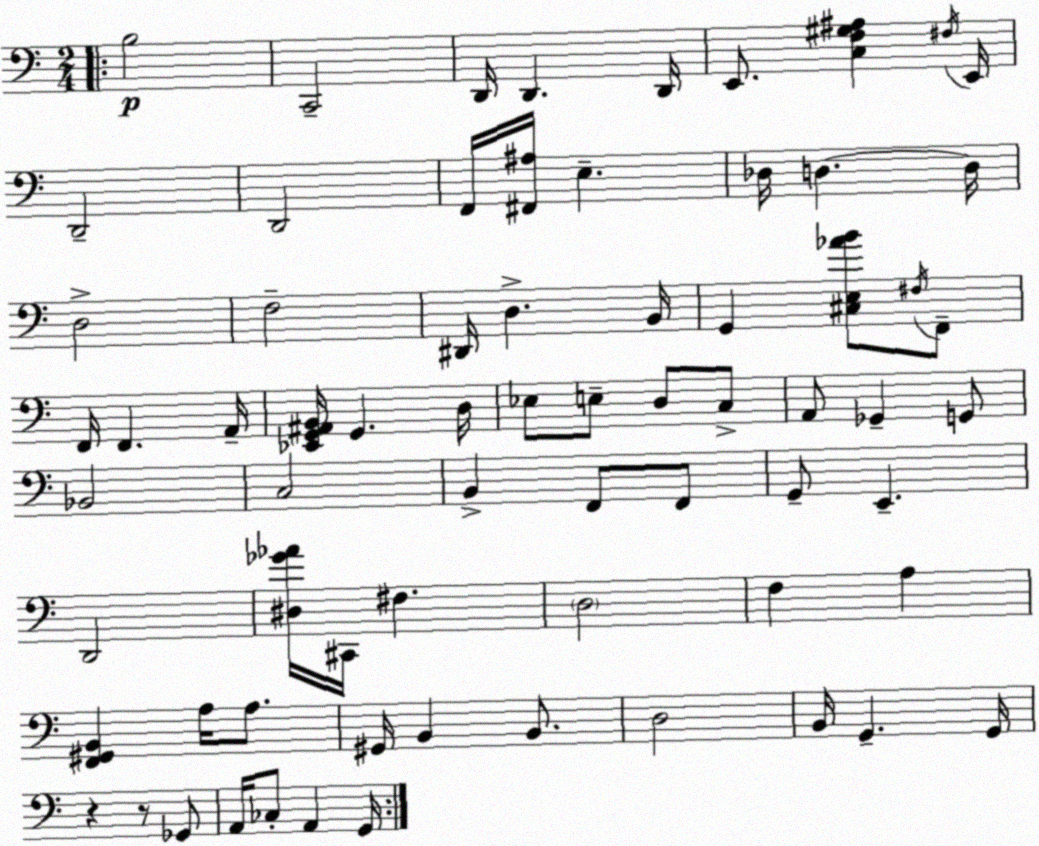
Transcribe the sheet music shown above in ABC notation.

X:1
T:
M:2/4
L:1/8
K:Am clef=bass
|: !p!B,4 | !tenuto!C,,4 | D,,/2 D,,3 D,,/2 | E,,3/2 [C,F,^G,^A,]2 {/^F,/2} E,,/2 |
!tenuto!D,,4 | D,,4 | F,,/2 [^F,,^A,]/2 !tenuto!E,3 | _D,/2 =D,3- =D,/2 |
!accent!D,4 | !tenuto!F,4 | ^D,,/2 !accent!=D,3 B,,/2 | G,,2 [^C,E,_AB] {/^F,/2} !tenuto!=F,, |
F,,/2 F,,3 !tenuto!A,,/2 | [_E,,G,,^A,,B,,]/2 G,,3 D,/2 | _E, !tenuto!=E, D, !accent!C, | A,, !tenuto!_G,,2 =G,, |
_B,,4 | C,4 | !accent!B,,2 F,, F,, | !tenuto!G,, !tenuto!E,,3 |
D,,4 | [^D,_G_A]/2 ^C,,/2 ^F,3 | D,4 | F,2 A,2 |
[F,,^G,,B,,]2 A,/2 A,3/2 | ^G,,/2 B,,2 B,,3/2 | D,4 | B,,/2 !tenuto!G,,3 G,,/2 |
z2 z _G,, | A,,/2 ._C, A,,2 G,,/2 :|